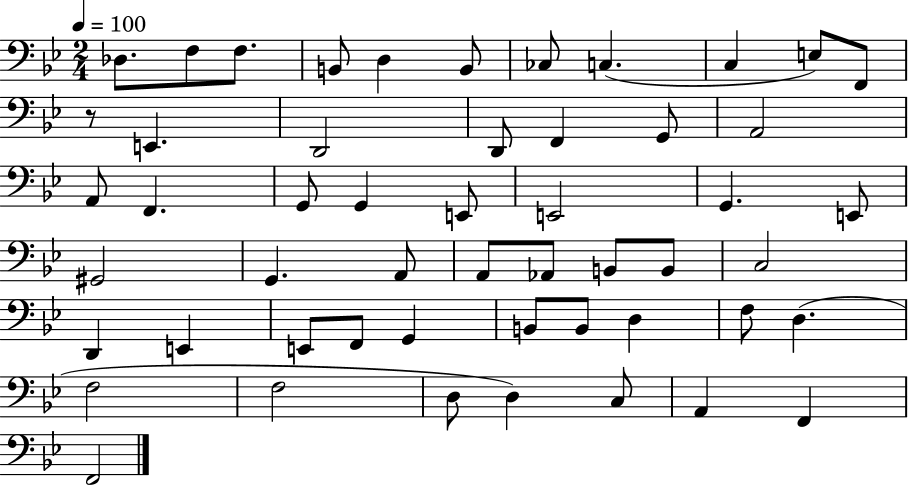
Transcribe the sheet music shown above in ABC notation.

X:1
T:
M:2/4
L:1/8
Q:1/4=100
K:Bb clef=bass
_D,3/2 F, F,3/2 | =B,, D,2 =B,, | _C, (=C,3 | C,2 =E,) F,, |
z =E,,3 | D,,4 | D,, F,,2 G,, | A,,4 |
A,, F,,3 | G,, G,,2 =E,, | =E,,4 | G,,3 =E,, |
^G,,4 | G,,3 A,, | A,, _A,, =B,, =B,, | C,4 |
D,,2 =E,,2 | =E,, F,, G,,2 | =B,, =B,, D,2 | F, (D,3 |
F,4 | F,4 | D, D,2) C, | A,,2 F,,2 |
F,,4 |]